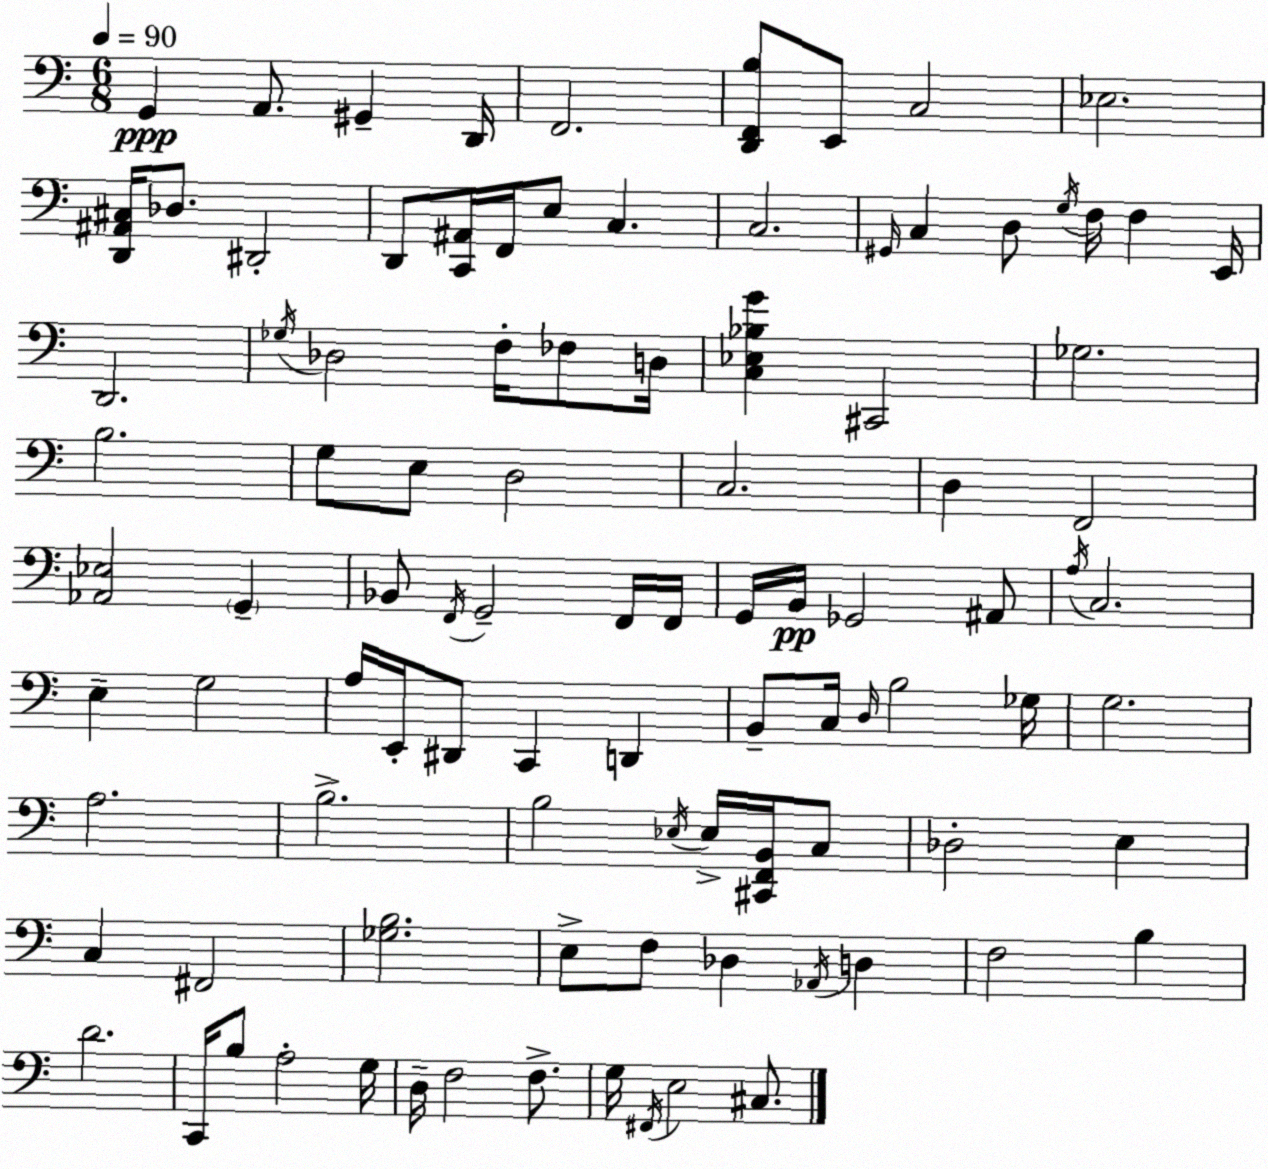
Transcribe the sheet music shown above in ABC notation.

X:1
T:
M:6/8
L:1/8
Q:1/4=90
K:C clef=bass
!ppp!G,,2 A,,3/2 !tenuto!^G,,2 D,,/2 | F,,6 | [D,,F,,B,] E,, C,4 | _E,6 |
[D,,^A,,^C,]/2 _D,3/2 .^D,,4 | D,, [C,,^A,,]/2 F,,/2 E, C,3 | C,6 | {^G,,/2} C,2 D, {/=G,/2} F,/2 F,2 E,,/2 |
D,,6 | {/_G,/2} _D,4 .F,/2 _F, =D,/2 | [C,_E,_B,G]2 ^C,,4 | _G,6 |
B,6 | G, E, D,4 | C,6 | D,2 F,,4 |
[_A,,_E,]4 !tenuto!G,,2 | _B,, {/F,,/2} !tenuto!G,,4 F,,/2 F,,/2 | G,,/2 !pp!B,,/2 _G,,4 ^A,, | {/A,/2} C,6 |
!tenuto!E,2 G,4 | A,/2 .E,,/2 ^D,, C,,2 =D,,2 | !tenuto!B,, C,/2 {D,/2} B,4 _G,/2 | G,6 |
A,6 | !accent!B,6 | B,4 {/_E,/2} !accent!_E,/2 [^C,,F,,B,,]/2 =C, | ._D,4 E,2 |
C,2 ^F,,4 | [_G,B,]6 | !accent!E, F, _D,2 {/_A,,/2} =D,2 | F,4 B,2 |
D6 | C,,/2 B, .A,4 G,/2 | !tenuto!D,/2 F,4 !accent!F,3/2 | G,/2 {/^F,,/2} E,4 ^C,3/2 |]